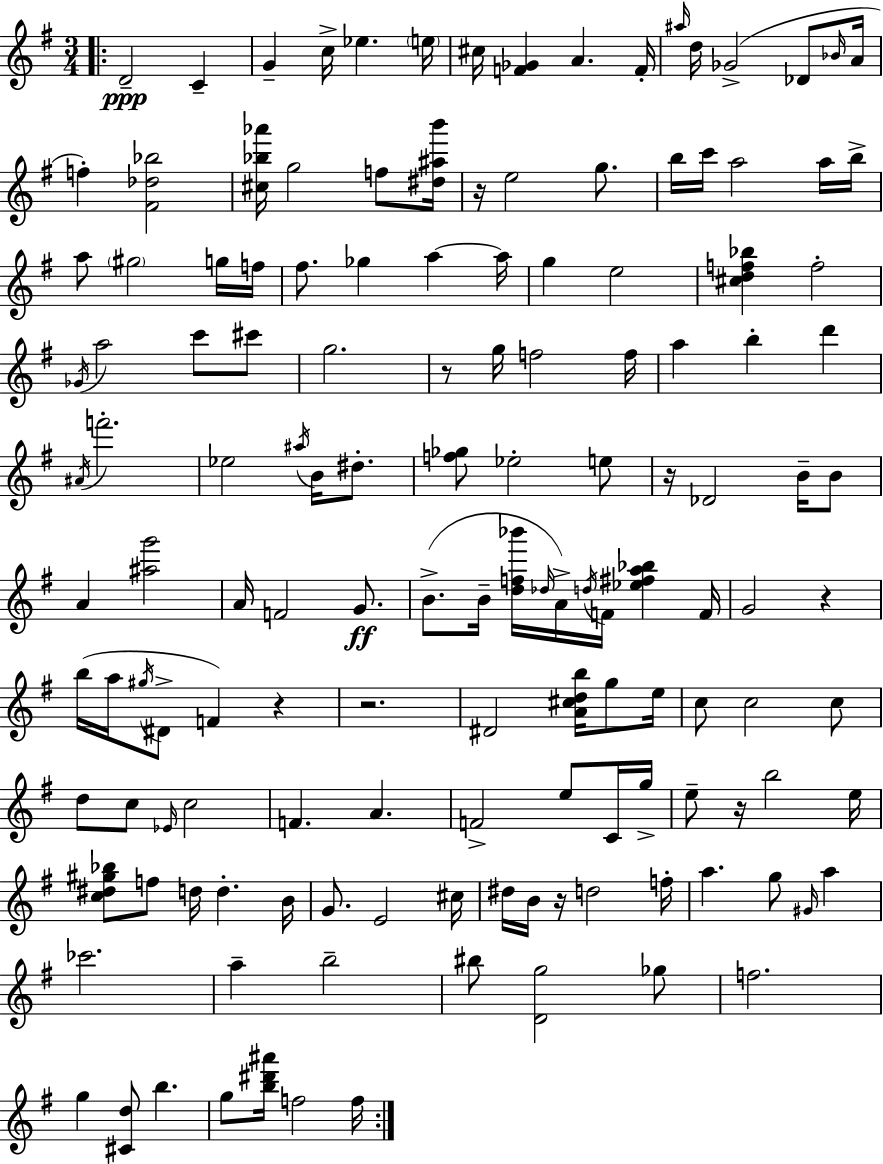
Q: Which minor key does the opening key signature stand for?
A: E minor